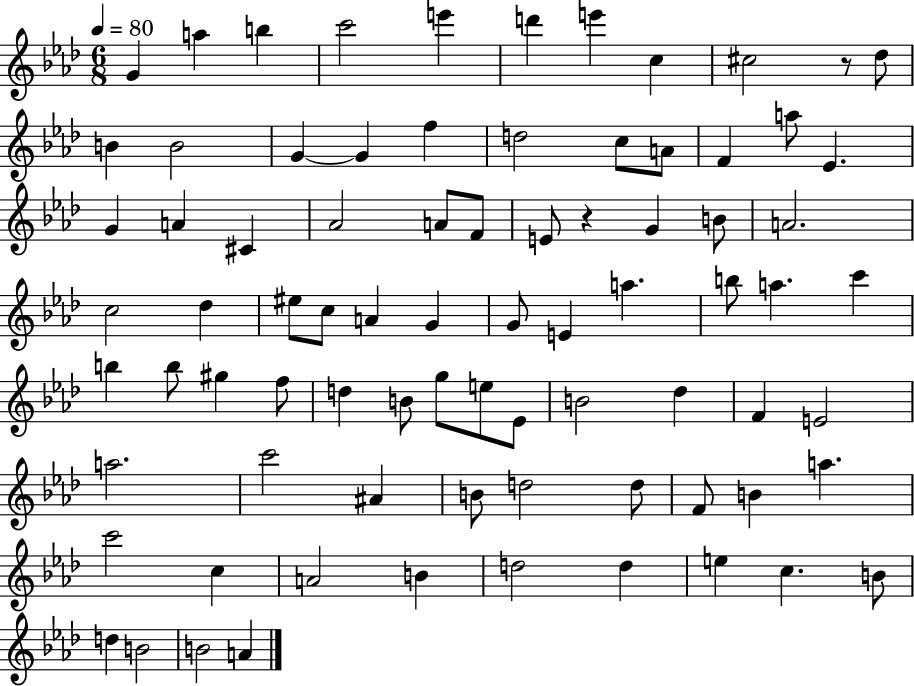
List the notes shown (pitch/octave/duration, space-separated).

G4/q A5/q B5/q C6/h E6/q D6/q E6/q C5/q C#5/h R/e Db5/e B4/q B4/h G4/q G4/q F5/q D5/h C5/e A4/e F4/q A5/e Eb4/q. G4/q A4/q C#4/q Ab4/h A4/e F4/e E4/e R/q G4/q B4/e A4/h. C5/h Db5/q E#5/e C5/e A4/q G4/q G4/e E4/q A5/q. B5/e A5/q. C6/q B5/q B5/e G#5/q F5/e D5/q B4/e G5/e E5/e Eb4/e B4/h Db5/q F4/q E4/h A5/h. C6/h A#4/q B4/e D5/h D5/e F4/e B4/q A5/q. C6/h C5/q A4/h B4/q D5/h D5/q E5/q C5/q. B4/e D5/q B4/h B4/h A4/q